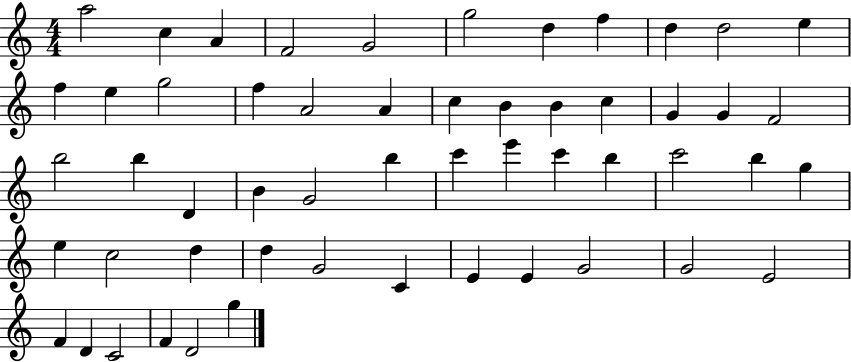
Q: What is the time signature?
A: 4/4